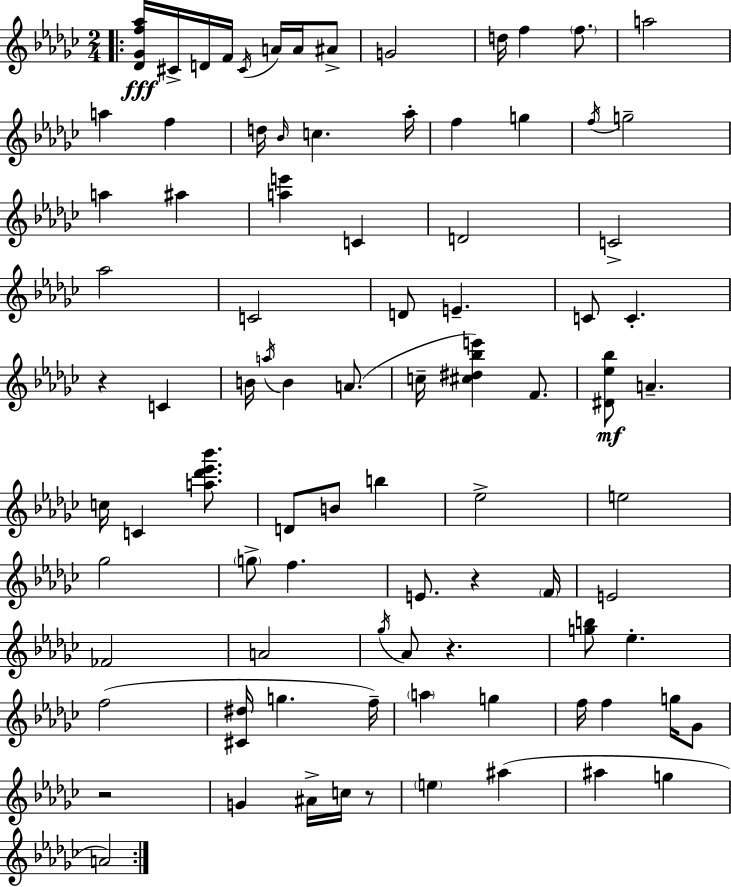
[Db4,Gb4,F5,Ab5]/s C#4/s D4/s F4/s {C#4/s} A4/s A4/s A#4/e G4/h D5/s F5/q F5/e. A5/h A5/q F5/q D5/s {Bb4/s} C5/q. Ab5/s F5/q G5/q {F5/s} G5/h A5/q A#5/q [A5,E6]/q C4/q D4/h C4/h Ab5/h C4/h D4/e E4/q. C4/e C4/q. R/q C4/q B4/s {A5/s} B4/q A4/e. C5/s [C#5,D#5,Bb5,E6]/q F4/e. [D#4,Eb5,Bb5]/e A4/q. C5/s C4/q [A5,Db6,Eb6,Bb6]/e. D4/e B4/e B5/q Eb5/h E5/h Gb5/h G5/e F5/q. E4/e. R/q F4/s E4/h Fb4/h A4/h {Gb5/s} Ab4/e R/q. [G5,B5]/e Eb5/q. F5/h [C#4,D#5]/s G5/q. F5/s A5/q G5/q F5/s F5/q G5/s Gb4/e R/h G4/q A#4/s C5/s R/e E5/q A#5/q A#5/q G5/q A4/h